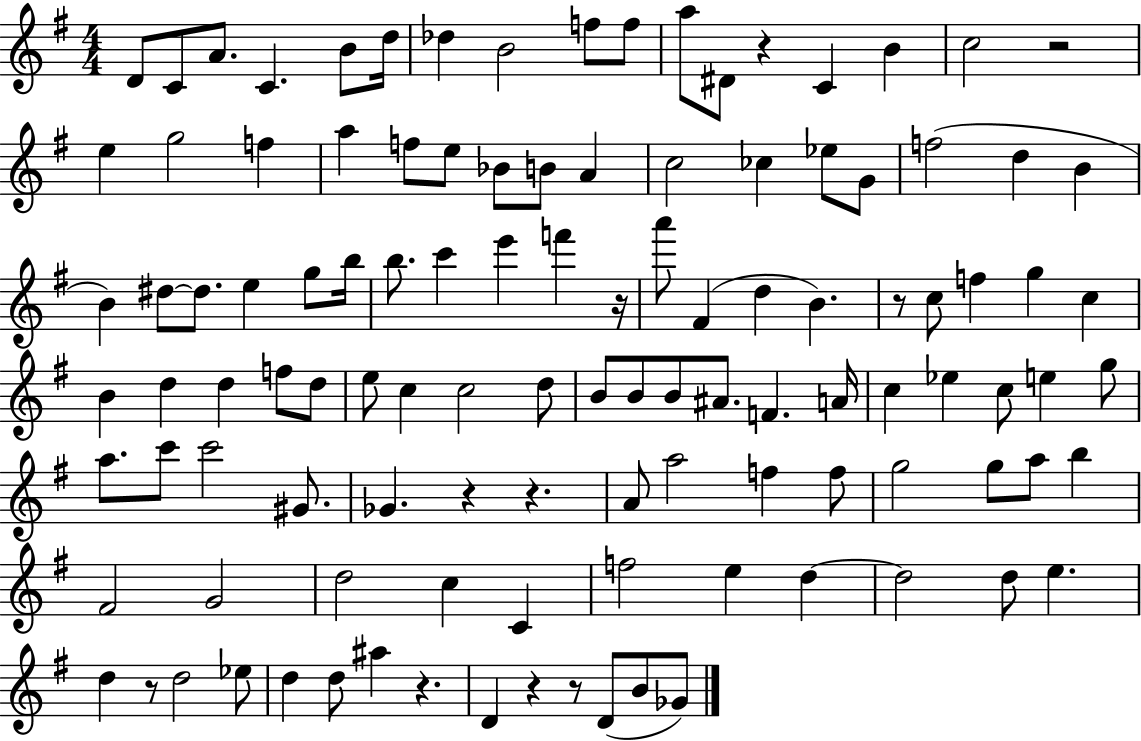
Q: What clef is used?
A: treble